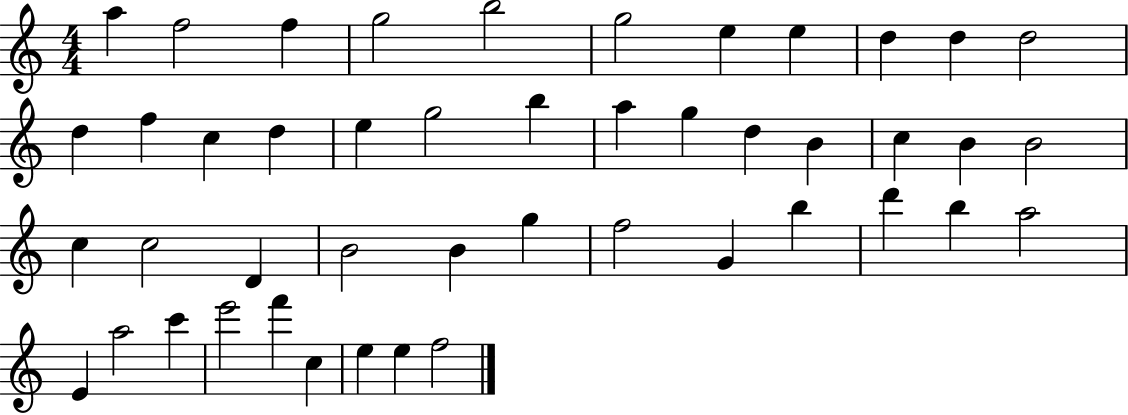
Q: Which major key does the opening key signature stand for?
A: C major